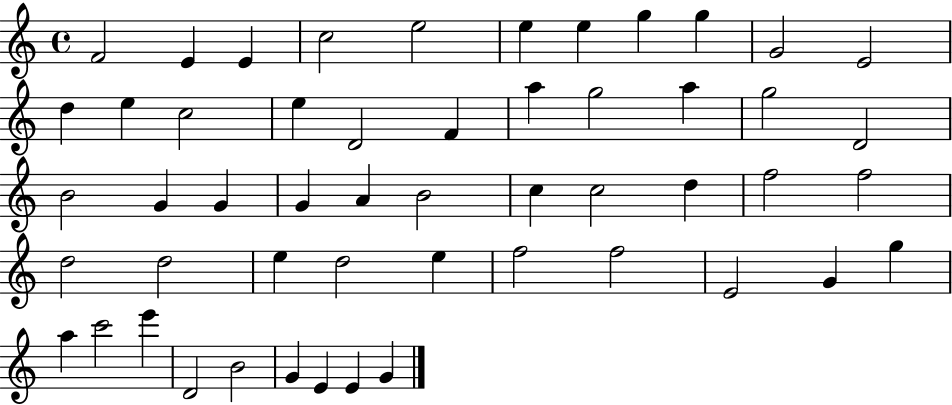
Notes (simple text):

F4/h E4/q E4/q C5/h E5/h E5/q E5/q G5/q G5/q G4/h E4/h D5/q E5/q C5/h E5/q D4/h F4/q A5/q G5/h A5/q G5/h D4/h B4/h G4/q G4/q G4/q A4/q B4/h C5/q C5/h D5/q F5/h F5/h D5/h D5/h E5/q D5/h E5/q F5/h F5/h E4/h G4/q G5/q A5/q C6/h E6/q D4/h B4/h G4/q E4/q E4/q G4/q